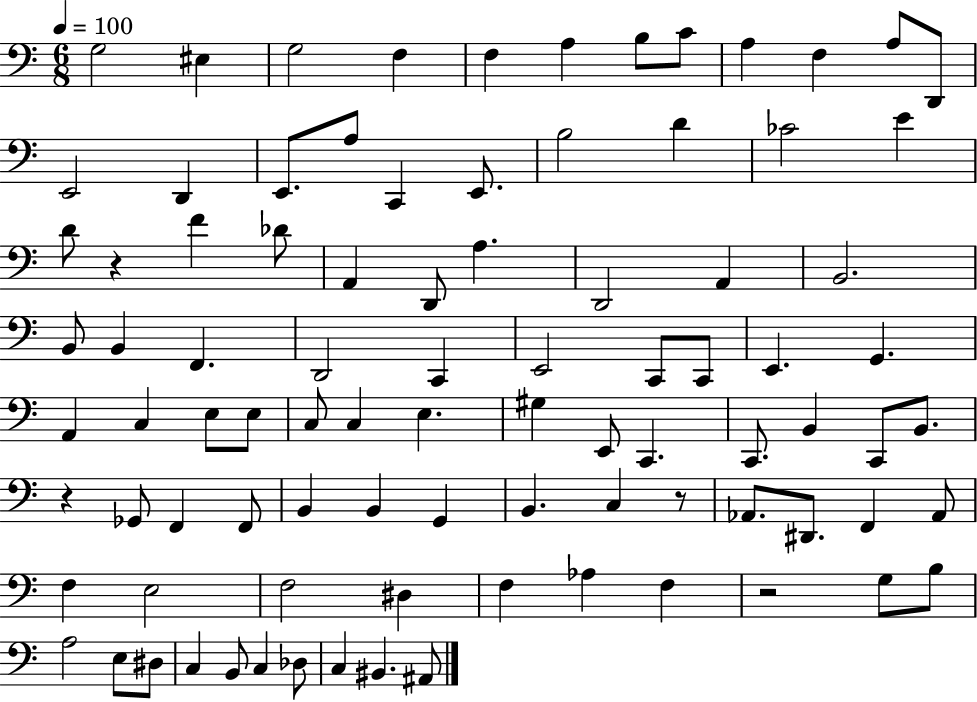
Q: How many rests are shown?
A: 4